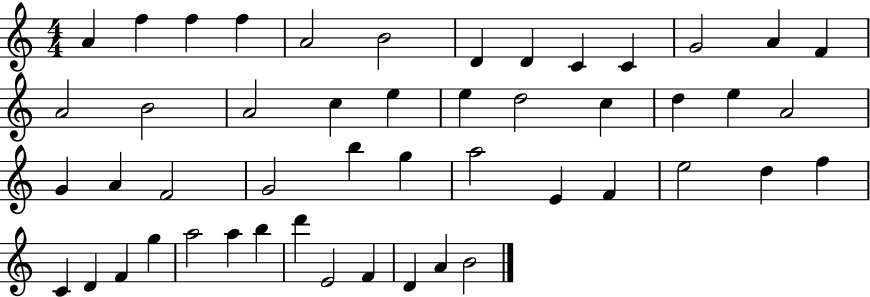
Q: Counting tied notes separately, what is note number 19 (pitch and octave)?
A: E5